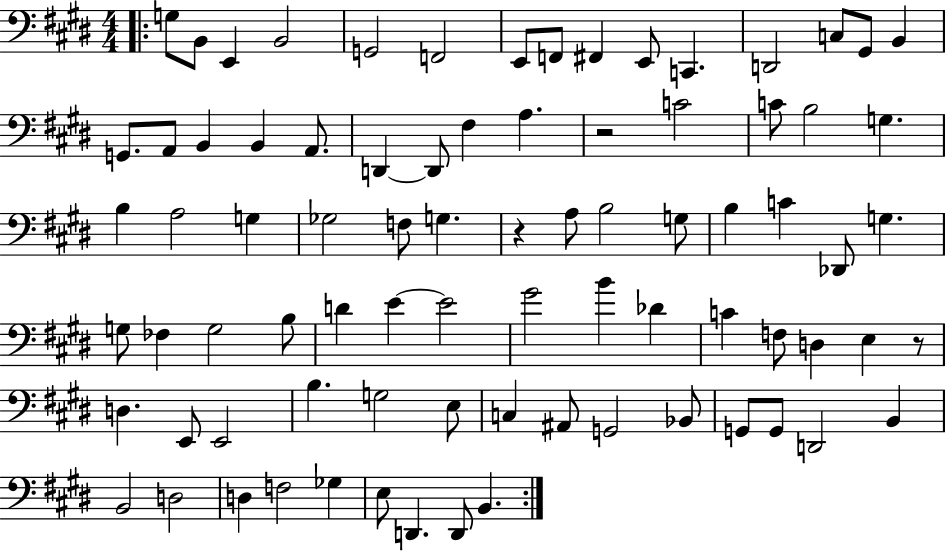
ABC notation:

X:1
T:
M:4/4
L:1/8
K:E clef=bass
|: =G, B,, E,,2 B,,4 | =G,,4 =F,,4 | E,, =F,, ^F,,2 E,, =C,,3 | =D,,4 =C, G,, B,,2 |
=G,,3/2 A,, B,,2 B,,2 A,,3/2 | =D,,2- =D,, F,2 A,3 | z4 =C4 | =C B,4 =G,3 |
B,2 A,4 =G,2 | _G,4 =F, =G,3 | z2 A, B,4 =G, | B,2 =C2 _D,, =G,3 |
=G, _F,2 =G,4 B, | =D2 E2- E4 | G4 B2 _D2 | =C2 =F, =D,2 E,2 z |
=D,3 E,, E,,4 | B,3 =G,4 E, | =C,2 ^A,, =G,,4 _B,, | =G,, =G,, =D,,4 B,,2 |
B,,4 =D,4 | =D,2 =F,4 _G,2 | E, =D,,3 =D,, B,,3 :|